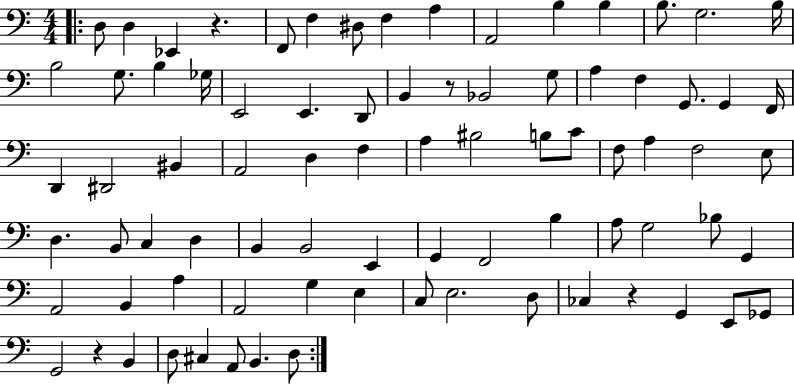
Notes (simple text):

D3/e D3/q Eb2/q R/q. F2/e F3/q D#3/e F3/q A3/q A2/h B3/q B3/q B3/e. G3/h. B3/s B3/h G3/e. B3/q Gb3/s E2/h E2/q. D2/e B2/q R/e Bb2/h G3/e A3/q F3/q G2/e. G2/q F2/s D2/q D#2/h B#2/q A2/h D3/q F3/q A3/q B#3/h B3/e C4/e F3/e A3/q F3/h E3/e D3/q. B2/e C3/q D3/q B2/q B2/h E2/q G2/q F2/h B3/q A3/e G3/h Bb3/e G2/q A2/h B2/q A3/q A2/h G3/q E3/q C3/e E3/h. D3/e Cb3/q R/q G2/q E2/e Gb2/e G2/h R/q B2/q D3/e C#3/q A2/e B2/q. D3/e